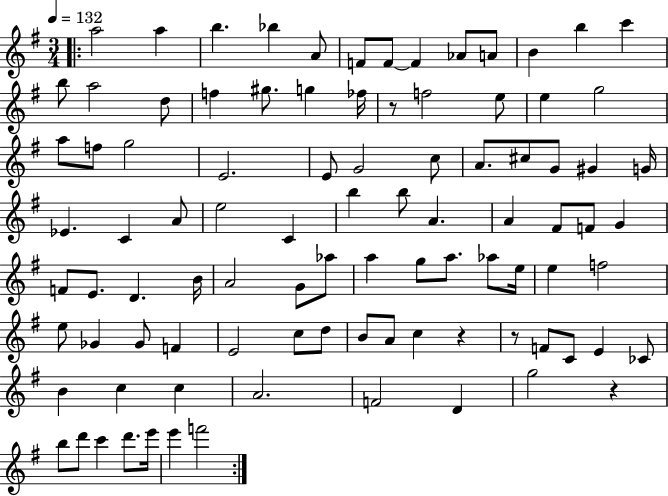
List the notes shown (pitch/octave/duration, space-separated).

A5/h A5/q B5/q. Bb5/q A4/e F4/e F4/e F4/q Ab4/e A4/e B4/q B5/q C6/q B5/e A5/h D5/e F5/q G#5/e. G5/q Fb5/s R/e F5/h E5/e E5/q G5/h A5/e F5/e G5/h E4/h. E4/e G4/h C5/e A4/e. C#5/e G4/e G#4/q G4/s Eb4/q. C4/q A4/e E5/h C4/q B5/q B5/e A4/q. A4/q F#4/e F4/e G4/q F4/e E4/e. D4/q. B4/s A4/h G4/e Ab5/e A5/q G5/e A5/e. Ab5/e E5/s E5/q F5/h E5/e Gb4/q Gb4/e F4/q E4/h C5/e D5/e B4/e A4/e C5/q R/q R/e F4/e C4/e E4/q Cb4/e B4/q C5/q C5/q A4/h. F4/h D4/q G5/h R/q B5/e D6/e C6/q D6/e. E6/s E6/q F6/h